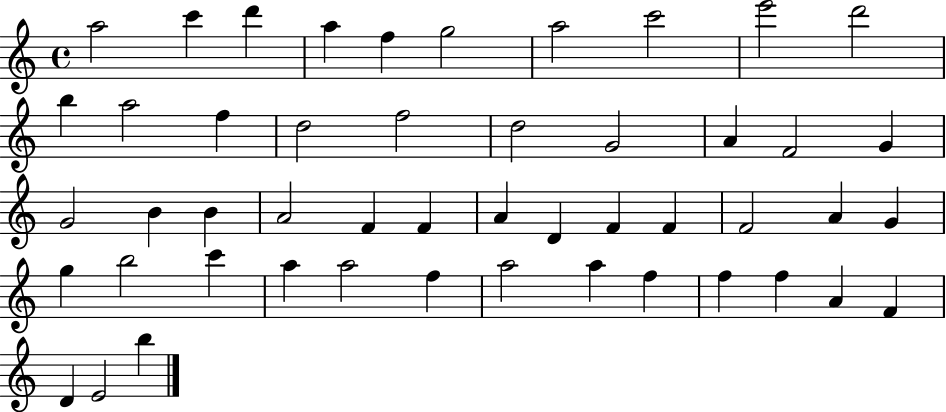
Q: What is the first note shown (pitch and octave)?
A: A5